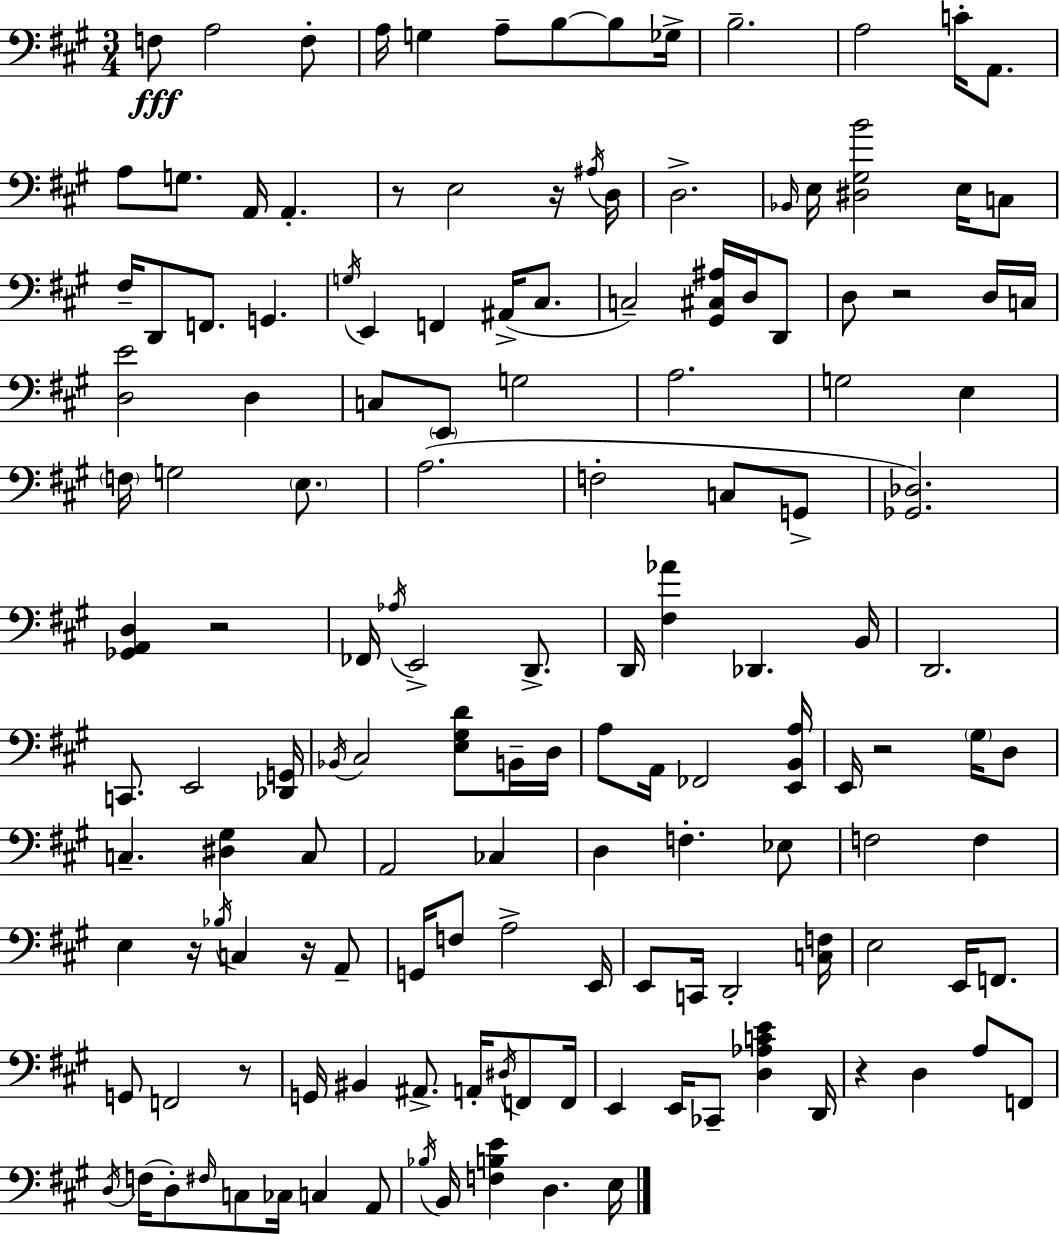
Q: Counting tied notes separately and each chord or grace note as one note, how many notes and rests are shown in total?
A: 147